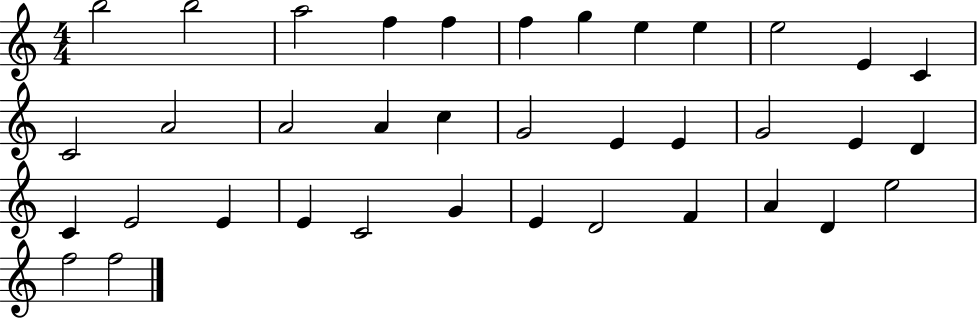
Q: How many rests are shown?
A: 0